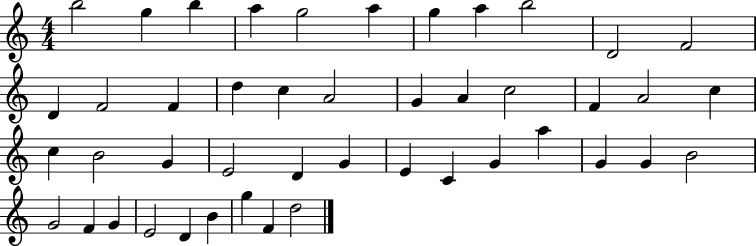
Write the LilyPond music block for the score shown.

{
  \clef treble
  \numericTimeSignature
  \time 4/4
  \key c \major
  b''2 g''4 b''4 | a''4 g''2 a''4 | g''4 a''4 b''2 | d'2 f'2 | \break d'4 f'2 f'4 | d''4 c''4 a'2 | g'4 a'4 c''2 | f'4 a'2 c''4 | \break c''4 b'2 g'4 | e'2 d'4 g'4 | e'4 c'4 g'4 a''4 | g'4 g'4 b'2 | \break g'2 f'4 g'4 | e'2 d'4 b'4 | g''4 f'4 d''2 | \bar "|."
}